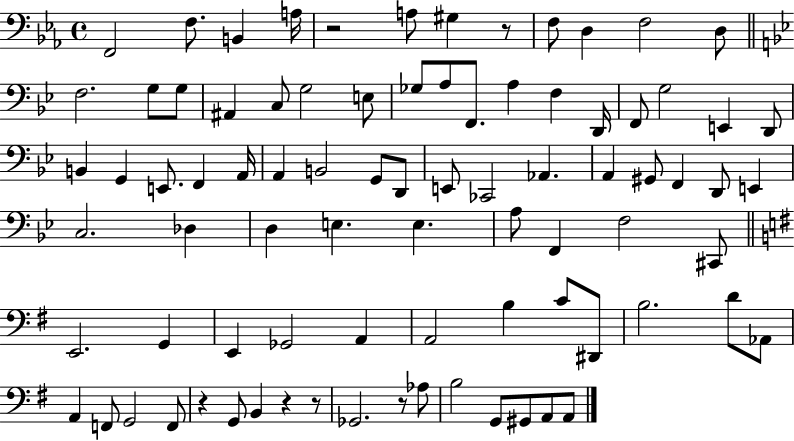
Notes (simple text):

F2/h F3/e. B2/q A3/s R/h A3/e G#3/q R/e F3/e D3/q F3/h D3/e F3/h. G3/e G3/e A#2/q C3/e G3/h E3/e Gb3/e A3/e F2/e. A3/q F3/q D2/s F2/e G3/h E2/q D2/e B2/q G2/q E2/e. F2/q A2/s A2/q B2/h G2/e D2/e E2/e Cb2/h Ab2/q. A2/q G#2/e F2/q D2/e E2/q C3/h. Db3/q D3/q E3/q. E3/q. A3/e F2/q F3/h C#2/e E2/h. G2/q E2/q Gb2/h A2/q A2/h B3/q C4/e D#2/e B3/h. D4/e Ab2/e A2/q F2/e G2/h F2/e R/q G2/e B2/q R/q R/e Gb2/h. R/e Ab3/e B3/h G2/e G#2/e A2/e A2/e